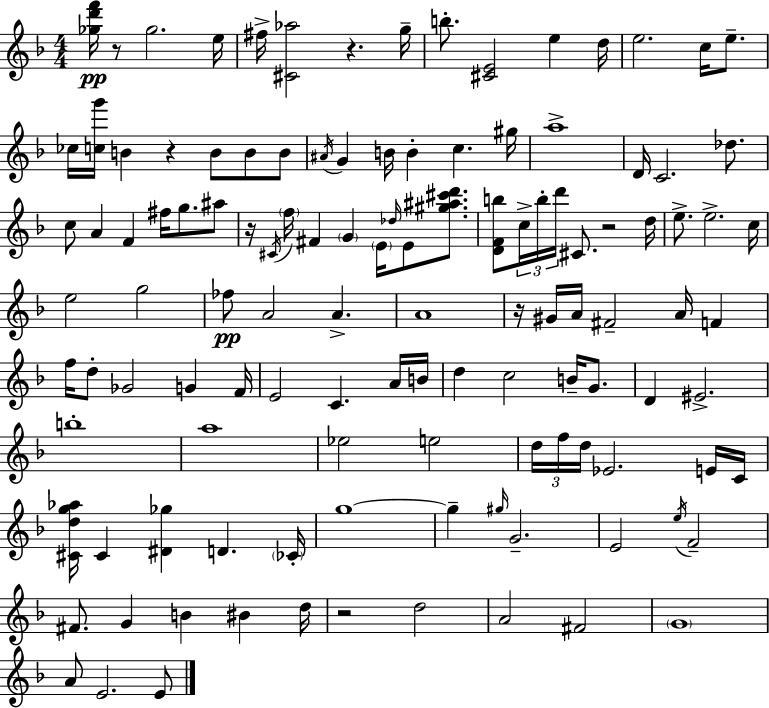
[Gb5,D6,F6]/s R/e Gb5/h. E5/s F#5/s [C#4,Ab5]/h R/q. G5/s B5/e. [C#4,E4]/h E5/q D5/s E5/h. C5/s E5/e. Cb5/s [C5,G6]/s B4/q R/q B4/e B4/e B4/e {A#4/s} G4/q B4/s B4/q C5/q. G#5/s A5/w D4/s C4/h. Db5/e. C5/e A4/q F4/q F#5/s G5/e. A#5/e R/s {C#4/s} F5/s F#4/q G4/q E4/s {Db5/s} E4/e [G#5,A#5,C#6,D6]/e. [D4,F4,B5]/e 3(C5/s B5/s D6/s) C#4/e. R/h D5/s E5/e. E5/h. C5/s E5/h G5/h Fb5/e A4/h A4/q. A4/w R/s G#4/s A4/s F#4/h A4/s F4/q F5/s D5/e Gb4/h G4/q F4/s E4/h C4/q. A4/s B4/s D5/q C5/h B4/s G4/e. D4/q E#4/h. B5/w A5/w Eb5/h E5/h 3(D5/s F5/s D5/s) Eb4/h. E4/s C4/s [C#4,D5,G5,Ab5]/s C#4/q [D#4,Gb5]/q D4/q. Cb4/s G5/w G5/q {G#5/s} G4/h. E4/h {E5/s} F4/h F#4/e. G4/q B4/q B#4/q D5/s R/h D5/h A4/h F#4/h G4/w A4/e E4/h. E4/e